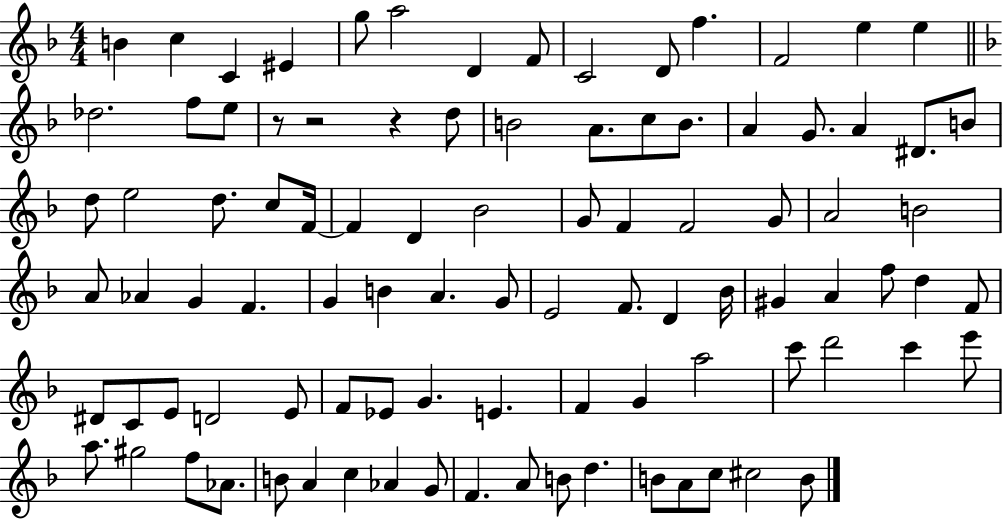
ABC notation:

X:1
T:
M:4/4
L:1/8
K:F
=B2 c2 C2 ^E2 | g a4 D2 F | C4 D f3 | F4 e2 e2 ||
K:F
_d6 f e | z z4 z2 d | =B4 A3/2 c =B3/2 | A2 G3/2 A2 ^D3/2 =B |
d e4 d3/2 c F/2- | F2 D2 B4 | G F2 F4 G | A4 =B4 |
A _A2 G2 F3 | G2 =B2 A3 G | E4 F3/2 D2 B/2 | ^G2 A2 f d2 F |
^D C E =D4 E | F _E G3 =E3 | F2 G2 a4 | c' d'4 c'2 e' |
a3/2 ^g4 f _A3/2 | =B A2 c2 _A2 G | F3 A =B d3 | =B A c ^c4 =B |]